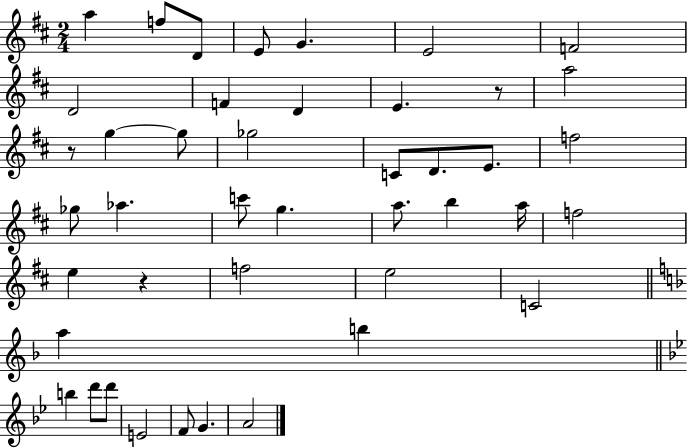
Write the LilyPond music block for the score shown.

{
  \clef treble
  \numericTimeSignature
  \time 2/4
  \key d \major
  a''4 f''8 d'8 | e'8 g'4. | e'2 | f'2 | \break d'2 | f'4 d'4 | e'4. r8 | a''2 | \break r8 g''4~ g''8 | ges''2 | c'8 d'8. e'8. | f''2 | \break ges''8 aes''4. | c'''8 g''4. | a''8. b''4 a''16 | f''2 | \break e''4 r4 | f''2 | e''2 | c'2 | \break \bar "||" \break \key f \major a''4 b''4 | \bar "||" \break \key bes \major b''4 d'''8 d'''8 | e'2 | f'8 g'4. | a'2 | \break \bar "|."
}